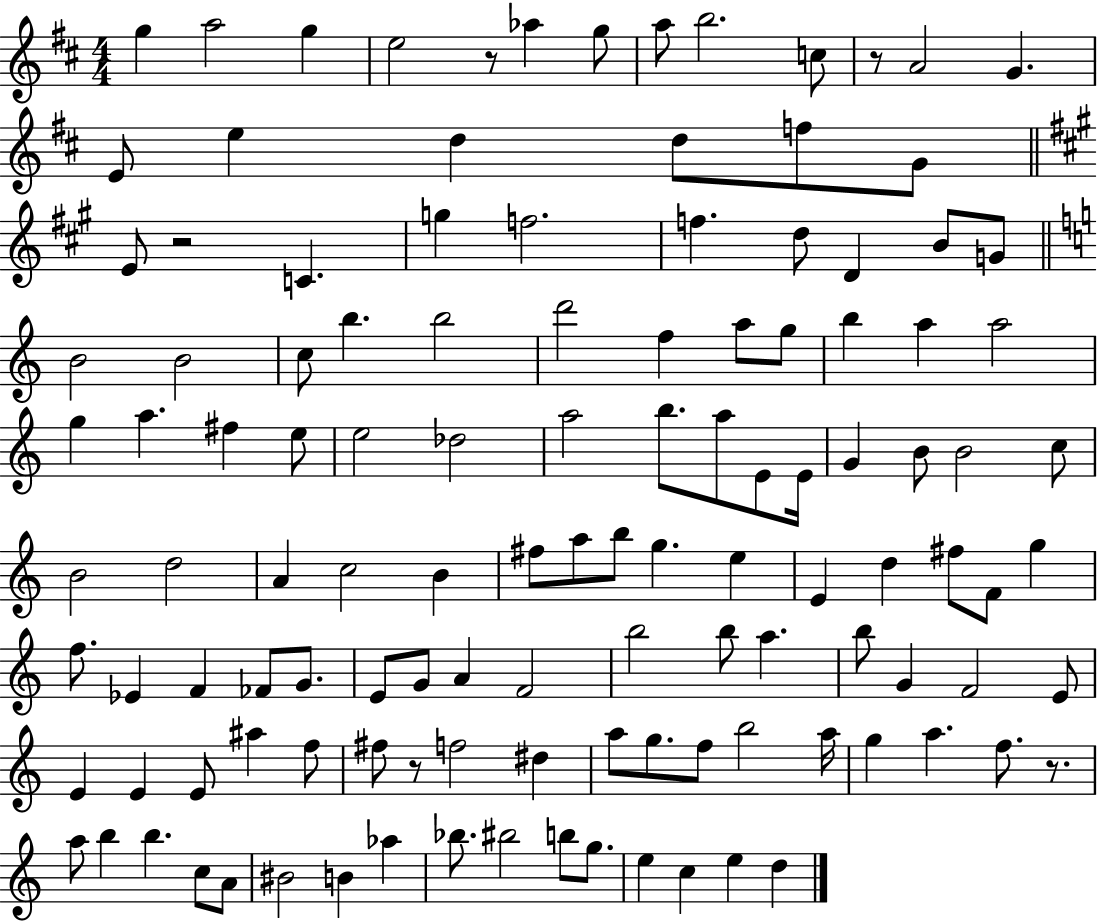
G5/q A5/h G5/q E5/h R/e Ab5/q G5/e A5/e B5/h. C5/e R/e A4/h G4/q. E4/e E5/q D5/q D5/e F5/e G4/e E4/e R/h C4/q. G5/q F5/h. F5/q. D5/e D4/q B4/e G4/e B4/h B4/h C5/e B5/q. B5/h D6/h F5/q A5/e G5/e B5/q A5/q A5/h G5/q A5/q. F#5/q E5/e E5/h Db5/h A5/h B5/e. A5/e E4/e E4/s G4/q B4/e B4/h C5/e B4/h D5/h A4/q C5/h B4/q F#5/e A5/e B5/e G5/q. E5/q E4/q D5/q F#5/e F4/e G5/q F5/e. Eb4/q F4/q Fb4/e G4/e. E4/e G4/e A4/q F4/h B5/h B5/e A5/q. B5/e G4/q F4/h E4/e E4/q E4/q E4/e A#5/q F5/e F#5/e R/e F5/h D#5/q A5/e G5/e. F5/e B5/h A5/s G5/q A5/q. F5/e. R/e. A5/e B5/q B5/q. C5/e A4/e B#4/h B4/q Ab5/q Bb5/e. B#5/h B5/e G5/e. E5/q C5/q E5/q D5/q